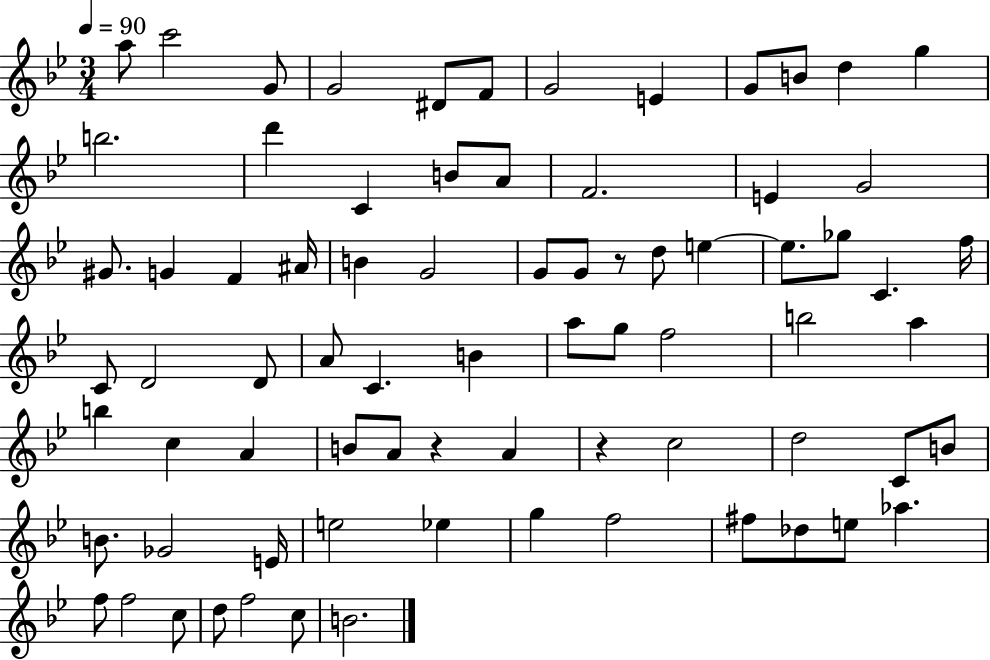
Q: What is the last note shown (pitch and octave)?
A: B4